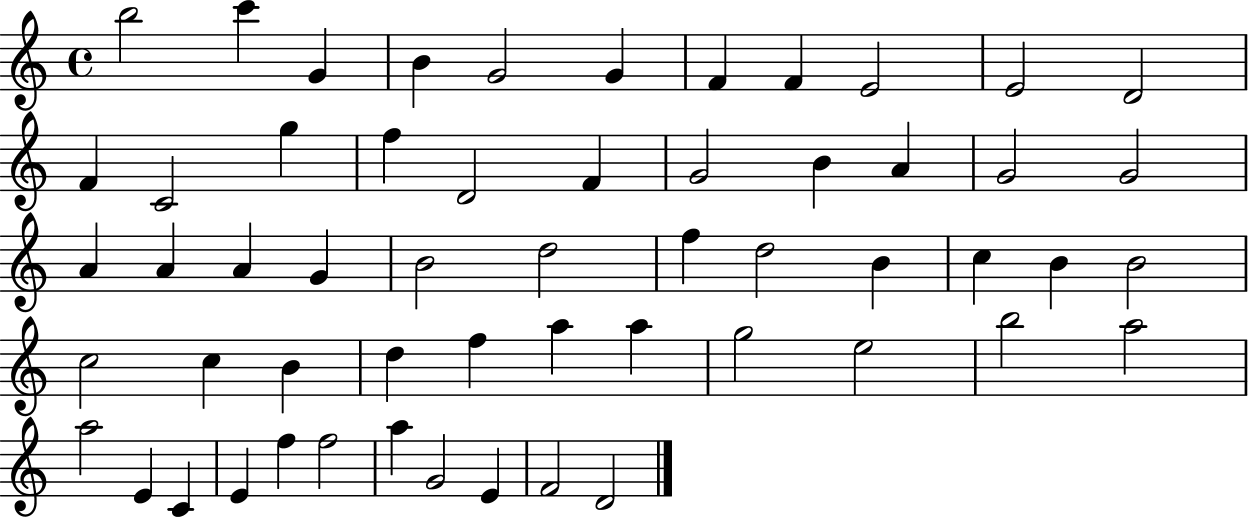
X:1
T:
M:C
L:1/8
K:C
b4 c'2 G2 | B2 G4 G2 | F2 F2 E4 | E4 D4 |
F2 C4 g2 | f2 D4 F2 | G4 B2 A2 | G4 G4 |
A2 A2 A2 G2 | B4 d4 | f2 d4 B2 | c2 B2 B4 |
c4 c2 B2 | d2 f2 a2 a2 | g4 e4 | b4 a4 |
a4 E2 C2 | E2 f2 f4 | a2 G4 E2 | F4 D4 |]